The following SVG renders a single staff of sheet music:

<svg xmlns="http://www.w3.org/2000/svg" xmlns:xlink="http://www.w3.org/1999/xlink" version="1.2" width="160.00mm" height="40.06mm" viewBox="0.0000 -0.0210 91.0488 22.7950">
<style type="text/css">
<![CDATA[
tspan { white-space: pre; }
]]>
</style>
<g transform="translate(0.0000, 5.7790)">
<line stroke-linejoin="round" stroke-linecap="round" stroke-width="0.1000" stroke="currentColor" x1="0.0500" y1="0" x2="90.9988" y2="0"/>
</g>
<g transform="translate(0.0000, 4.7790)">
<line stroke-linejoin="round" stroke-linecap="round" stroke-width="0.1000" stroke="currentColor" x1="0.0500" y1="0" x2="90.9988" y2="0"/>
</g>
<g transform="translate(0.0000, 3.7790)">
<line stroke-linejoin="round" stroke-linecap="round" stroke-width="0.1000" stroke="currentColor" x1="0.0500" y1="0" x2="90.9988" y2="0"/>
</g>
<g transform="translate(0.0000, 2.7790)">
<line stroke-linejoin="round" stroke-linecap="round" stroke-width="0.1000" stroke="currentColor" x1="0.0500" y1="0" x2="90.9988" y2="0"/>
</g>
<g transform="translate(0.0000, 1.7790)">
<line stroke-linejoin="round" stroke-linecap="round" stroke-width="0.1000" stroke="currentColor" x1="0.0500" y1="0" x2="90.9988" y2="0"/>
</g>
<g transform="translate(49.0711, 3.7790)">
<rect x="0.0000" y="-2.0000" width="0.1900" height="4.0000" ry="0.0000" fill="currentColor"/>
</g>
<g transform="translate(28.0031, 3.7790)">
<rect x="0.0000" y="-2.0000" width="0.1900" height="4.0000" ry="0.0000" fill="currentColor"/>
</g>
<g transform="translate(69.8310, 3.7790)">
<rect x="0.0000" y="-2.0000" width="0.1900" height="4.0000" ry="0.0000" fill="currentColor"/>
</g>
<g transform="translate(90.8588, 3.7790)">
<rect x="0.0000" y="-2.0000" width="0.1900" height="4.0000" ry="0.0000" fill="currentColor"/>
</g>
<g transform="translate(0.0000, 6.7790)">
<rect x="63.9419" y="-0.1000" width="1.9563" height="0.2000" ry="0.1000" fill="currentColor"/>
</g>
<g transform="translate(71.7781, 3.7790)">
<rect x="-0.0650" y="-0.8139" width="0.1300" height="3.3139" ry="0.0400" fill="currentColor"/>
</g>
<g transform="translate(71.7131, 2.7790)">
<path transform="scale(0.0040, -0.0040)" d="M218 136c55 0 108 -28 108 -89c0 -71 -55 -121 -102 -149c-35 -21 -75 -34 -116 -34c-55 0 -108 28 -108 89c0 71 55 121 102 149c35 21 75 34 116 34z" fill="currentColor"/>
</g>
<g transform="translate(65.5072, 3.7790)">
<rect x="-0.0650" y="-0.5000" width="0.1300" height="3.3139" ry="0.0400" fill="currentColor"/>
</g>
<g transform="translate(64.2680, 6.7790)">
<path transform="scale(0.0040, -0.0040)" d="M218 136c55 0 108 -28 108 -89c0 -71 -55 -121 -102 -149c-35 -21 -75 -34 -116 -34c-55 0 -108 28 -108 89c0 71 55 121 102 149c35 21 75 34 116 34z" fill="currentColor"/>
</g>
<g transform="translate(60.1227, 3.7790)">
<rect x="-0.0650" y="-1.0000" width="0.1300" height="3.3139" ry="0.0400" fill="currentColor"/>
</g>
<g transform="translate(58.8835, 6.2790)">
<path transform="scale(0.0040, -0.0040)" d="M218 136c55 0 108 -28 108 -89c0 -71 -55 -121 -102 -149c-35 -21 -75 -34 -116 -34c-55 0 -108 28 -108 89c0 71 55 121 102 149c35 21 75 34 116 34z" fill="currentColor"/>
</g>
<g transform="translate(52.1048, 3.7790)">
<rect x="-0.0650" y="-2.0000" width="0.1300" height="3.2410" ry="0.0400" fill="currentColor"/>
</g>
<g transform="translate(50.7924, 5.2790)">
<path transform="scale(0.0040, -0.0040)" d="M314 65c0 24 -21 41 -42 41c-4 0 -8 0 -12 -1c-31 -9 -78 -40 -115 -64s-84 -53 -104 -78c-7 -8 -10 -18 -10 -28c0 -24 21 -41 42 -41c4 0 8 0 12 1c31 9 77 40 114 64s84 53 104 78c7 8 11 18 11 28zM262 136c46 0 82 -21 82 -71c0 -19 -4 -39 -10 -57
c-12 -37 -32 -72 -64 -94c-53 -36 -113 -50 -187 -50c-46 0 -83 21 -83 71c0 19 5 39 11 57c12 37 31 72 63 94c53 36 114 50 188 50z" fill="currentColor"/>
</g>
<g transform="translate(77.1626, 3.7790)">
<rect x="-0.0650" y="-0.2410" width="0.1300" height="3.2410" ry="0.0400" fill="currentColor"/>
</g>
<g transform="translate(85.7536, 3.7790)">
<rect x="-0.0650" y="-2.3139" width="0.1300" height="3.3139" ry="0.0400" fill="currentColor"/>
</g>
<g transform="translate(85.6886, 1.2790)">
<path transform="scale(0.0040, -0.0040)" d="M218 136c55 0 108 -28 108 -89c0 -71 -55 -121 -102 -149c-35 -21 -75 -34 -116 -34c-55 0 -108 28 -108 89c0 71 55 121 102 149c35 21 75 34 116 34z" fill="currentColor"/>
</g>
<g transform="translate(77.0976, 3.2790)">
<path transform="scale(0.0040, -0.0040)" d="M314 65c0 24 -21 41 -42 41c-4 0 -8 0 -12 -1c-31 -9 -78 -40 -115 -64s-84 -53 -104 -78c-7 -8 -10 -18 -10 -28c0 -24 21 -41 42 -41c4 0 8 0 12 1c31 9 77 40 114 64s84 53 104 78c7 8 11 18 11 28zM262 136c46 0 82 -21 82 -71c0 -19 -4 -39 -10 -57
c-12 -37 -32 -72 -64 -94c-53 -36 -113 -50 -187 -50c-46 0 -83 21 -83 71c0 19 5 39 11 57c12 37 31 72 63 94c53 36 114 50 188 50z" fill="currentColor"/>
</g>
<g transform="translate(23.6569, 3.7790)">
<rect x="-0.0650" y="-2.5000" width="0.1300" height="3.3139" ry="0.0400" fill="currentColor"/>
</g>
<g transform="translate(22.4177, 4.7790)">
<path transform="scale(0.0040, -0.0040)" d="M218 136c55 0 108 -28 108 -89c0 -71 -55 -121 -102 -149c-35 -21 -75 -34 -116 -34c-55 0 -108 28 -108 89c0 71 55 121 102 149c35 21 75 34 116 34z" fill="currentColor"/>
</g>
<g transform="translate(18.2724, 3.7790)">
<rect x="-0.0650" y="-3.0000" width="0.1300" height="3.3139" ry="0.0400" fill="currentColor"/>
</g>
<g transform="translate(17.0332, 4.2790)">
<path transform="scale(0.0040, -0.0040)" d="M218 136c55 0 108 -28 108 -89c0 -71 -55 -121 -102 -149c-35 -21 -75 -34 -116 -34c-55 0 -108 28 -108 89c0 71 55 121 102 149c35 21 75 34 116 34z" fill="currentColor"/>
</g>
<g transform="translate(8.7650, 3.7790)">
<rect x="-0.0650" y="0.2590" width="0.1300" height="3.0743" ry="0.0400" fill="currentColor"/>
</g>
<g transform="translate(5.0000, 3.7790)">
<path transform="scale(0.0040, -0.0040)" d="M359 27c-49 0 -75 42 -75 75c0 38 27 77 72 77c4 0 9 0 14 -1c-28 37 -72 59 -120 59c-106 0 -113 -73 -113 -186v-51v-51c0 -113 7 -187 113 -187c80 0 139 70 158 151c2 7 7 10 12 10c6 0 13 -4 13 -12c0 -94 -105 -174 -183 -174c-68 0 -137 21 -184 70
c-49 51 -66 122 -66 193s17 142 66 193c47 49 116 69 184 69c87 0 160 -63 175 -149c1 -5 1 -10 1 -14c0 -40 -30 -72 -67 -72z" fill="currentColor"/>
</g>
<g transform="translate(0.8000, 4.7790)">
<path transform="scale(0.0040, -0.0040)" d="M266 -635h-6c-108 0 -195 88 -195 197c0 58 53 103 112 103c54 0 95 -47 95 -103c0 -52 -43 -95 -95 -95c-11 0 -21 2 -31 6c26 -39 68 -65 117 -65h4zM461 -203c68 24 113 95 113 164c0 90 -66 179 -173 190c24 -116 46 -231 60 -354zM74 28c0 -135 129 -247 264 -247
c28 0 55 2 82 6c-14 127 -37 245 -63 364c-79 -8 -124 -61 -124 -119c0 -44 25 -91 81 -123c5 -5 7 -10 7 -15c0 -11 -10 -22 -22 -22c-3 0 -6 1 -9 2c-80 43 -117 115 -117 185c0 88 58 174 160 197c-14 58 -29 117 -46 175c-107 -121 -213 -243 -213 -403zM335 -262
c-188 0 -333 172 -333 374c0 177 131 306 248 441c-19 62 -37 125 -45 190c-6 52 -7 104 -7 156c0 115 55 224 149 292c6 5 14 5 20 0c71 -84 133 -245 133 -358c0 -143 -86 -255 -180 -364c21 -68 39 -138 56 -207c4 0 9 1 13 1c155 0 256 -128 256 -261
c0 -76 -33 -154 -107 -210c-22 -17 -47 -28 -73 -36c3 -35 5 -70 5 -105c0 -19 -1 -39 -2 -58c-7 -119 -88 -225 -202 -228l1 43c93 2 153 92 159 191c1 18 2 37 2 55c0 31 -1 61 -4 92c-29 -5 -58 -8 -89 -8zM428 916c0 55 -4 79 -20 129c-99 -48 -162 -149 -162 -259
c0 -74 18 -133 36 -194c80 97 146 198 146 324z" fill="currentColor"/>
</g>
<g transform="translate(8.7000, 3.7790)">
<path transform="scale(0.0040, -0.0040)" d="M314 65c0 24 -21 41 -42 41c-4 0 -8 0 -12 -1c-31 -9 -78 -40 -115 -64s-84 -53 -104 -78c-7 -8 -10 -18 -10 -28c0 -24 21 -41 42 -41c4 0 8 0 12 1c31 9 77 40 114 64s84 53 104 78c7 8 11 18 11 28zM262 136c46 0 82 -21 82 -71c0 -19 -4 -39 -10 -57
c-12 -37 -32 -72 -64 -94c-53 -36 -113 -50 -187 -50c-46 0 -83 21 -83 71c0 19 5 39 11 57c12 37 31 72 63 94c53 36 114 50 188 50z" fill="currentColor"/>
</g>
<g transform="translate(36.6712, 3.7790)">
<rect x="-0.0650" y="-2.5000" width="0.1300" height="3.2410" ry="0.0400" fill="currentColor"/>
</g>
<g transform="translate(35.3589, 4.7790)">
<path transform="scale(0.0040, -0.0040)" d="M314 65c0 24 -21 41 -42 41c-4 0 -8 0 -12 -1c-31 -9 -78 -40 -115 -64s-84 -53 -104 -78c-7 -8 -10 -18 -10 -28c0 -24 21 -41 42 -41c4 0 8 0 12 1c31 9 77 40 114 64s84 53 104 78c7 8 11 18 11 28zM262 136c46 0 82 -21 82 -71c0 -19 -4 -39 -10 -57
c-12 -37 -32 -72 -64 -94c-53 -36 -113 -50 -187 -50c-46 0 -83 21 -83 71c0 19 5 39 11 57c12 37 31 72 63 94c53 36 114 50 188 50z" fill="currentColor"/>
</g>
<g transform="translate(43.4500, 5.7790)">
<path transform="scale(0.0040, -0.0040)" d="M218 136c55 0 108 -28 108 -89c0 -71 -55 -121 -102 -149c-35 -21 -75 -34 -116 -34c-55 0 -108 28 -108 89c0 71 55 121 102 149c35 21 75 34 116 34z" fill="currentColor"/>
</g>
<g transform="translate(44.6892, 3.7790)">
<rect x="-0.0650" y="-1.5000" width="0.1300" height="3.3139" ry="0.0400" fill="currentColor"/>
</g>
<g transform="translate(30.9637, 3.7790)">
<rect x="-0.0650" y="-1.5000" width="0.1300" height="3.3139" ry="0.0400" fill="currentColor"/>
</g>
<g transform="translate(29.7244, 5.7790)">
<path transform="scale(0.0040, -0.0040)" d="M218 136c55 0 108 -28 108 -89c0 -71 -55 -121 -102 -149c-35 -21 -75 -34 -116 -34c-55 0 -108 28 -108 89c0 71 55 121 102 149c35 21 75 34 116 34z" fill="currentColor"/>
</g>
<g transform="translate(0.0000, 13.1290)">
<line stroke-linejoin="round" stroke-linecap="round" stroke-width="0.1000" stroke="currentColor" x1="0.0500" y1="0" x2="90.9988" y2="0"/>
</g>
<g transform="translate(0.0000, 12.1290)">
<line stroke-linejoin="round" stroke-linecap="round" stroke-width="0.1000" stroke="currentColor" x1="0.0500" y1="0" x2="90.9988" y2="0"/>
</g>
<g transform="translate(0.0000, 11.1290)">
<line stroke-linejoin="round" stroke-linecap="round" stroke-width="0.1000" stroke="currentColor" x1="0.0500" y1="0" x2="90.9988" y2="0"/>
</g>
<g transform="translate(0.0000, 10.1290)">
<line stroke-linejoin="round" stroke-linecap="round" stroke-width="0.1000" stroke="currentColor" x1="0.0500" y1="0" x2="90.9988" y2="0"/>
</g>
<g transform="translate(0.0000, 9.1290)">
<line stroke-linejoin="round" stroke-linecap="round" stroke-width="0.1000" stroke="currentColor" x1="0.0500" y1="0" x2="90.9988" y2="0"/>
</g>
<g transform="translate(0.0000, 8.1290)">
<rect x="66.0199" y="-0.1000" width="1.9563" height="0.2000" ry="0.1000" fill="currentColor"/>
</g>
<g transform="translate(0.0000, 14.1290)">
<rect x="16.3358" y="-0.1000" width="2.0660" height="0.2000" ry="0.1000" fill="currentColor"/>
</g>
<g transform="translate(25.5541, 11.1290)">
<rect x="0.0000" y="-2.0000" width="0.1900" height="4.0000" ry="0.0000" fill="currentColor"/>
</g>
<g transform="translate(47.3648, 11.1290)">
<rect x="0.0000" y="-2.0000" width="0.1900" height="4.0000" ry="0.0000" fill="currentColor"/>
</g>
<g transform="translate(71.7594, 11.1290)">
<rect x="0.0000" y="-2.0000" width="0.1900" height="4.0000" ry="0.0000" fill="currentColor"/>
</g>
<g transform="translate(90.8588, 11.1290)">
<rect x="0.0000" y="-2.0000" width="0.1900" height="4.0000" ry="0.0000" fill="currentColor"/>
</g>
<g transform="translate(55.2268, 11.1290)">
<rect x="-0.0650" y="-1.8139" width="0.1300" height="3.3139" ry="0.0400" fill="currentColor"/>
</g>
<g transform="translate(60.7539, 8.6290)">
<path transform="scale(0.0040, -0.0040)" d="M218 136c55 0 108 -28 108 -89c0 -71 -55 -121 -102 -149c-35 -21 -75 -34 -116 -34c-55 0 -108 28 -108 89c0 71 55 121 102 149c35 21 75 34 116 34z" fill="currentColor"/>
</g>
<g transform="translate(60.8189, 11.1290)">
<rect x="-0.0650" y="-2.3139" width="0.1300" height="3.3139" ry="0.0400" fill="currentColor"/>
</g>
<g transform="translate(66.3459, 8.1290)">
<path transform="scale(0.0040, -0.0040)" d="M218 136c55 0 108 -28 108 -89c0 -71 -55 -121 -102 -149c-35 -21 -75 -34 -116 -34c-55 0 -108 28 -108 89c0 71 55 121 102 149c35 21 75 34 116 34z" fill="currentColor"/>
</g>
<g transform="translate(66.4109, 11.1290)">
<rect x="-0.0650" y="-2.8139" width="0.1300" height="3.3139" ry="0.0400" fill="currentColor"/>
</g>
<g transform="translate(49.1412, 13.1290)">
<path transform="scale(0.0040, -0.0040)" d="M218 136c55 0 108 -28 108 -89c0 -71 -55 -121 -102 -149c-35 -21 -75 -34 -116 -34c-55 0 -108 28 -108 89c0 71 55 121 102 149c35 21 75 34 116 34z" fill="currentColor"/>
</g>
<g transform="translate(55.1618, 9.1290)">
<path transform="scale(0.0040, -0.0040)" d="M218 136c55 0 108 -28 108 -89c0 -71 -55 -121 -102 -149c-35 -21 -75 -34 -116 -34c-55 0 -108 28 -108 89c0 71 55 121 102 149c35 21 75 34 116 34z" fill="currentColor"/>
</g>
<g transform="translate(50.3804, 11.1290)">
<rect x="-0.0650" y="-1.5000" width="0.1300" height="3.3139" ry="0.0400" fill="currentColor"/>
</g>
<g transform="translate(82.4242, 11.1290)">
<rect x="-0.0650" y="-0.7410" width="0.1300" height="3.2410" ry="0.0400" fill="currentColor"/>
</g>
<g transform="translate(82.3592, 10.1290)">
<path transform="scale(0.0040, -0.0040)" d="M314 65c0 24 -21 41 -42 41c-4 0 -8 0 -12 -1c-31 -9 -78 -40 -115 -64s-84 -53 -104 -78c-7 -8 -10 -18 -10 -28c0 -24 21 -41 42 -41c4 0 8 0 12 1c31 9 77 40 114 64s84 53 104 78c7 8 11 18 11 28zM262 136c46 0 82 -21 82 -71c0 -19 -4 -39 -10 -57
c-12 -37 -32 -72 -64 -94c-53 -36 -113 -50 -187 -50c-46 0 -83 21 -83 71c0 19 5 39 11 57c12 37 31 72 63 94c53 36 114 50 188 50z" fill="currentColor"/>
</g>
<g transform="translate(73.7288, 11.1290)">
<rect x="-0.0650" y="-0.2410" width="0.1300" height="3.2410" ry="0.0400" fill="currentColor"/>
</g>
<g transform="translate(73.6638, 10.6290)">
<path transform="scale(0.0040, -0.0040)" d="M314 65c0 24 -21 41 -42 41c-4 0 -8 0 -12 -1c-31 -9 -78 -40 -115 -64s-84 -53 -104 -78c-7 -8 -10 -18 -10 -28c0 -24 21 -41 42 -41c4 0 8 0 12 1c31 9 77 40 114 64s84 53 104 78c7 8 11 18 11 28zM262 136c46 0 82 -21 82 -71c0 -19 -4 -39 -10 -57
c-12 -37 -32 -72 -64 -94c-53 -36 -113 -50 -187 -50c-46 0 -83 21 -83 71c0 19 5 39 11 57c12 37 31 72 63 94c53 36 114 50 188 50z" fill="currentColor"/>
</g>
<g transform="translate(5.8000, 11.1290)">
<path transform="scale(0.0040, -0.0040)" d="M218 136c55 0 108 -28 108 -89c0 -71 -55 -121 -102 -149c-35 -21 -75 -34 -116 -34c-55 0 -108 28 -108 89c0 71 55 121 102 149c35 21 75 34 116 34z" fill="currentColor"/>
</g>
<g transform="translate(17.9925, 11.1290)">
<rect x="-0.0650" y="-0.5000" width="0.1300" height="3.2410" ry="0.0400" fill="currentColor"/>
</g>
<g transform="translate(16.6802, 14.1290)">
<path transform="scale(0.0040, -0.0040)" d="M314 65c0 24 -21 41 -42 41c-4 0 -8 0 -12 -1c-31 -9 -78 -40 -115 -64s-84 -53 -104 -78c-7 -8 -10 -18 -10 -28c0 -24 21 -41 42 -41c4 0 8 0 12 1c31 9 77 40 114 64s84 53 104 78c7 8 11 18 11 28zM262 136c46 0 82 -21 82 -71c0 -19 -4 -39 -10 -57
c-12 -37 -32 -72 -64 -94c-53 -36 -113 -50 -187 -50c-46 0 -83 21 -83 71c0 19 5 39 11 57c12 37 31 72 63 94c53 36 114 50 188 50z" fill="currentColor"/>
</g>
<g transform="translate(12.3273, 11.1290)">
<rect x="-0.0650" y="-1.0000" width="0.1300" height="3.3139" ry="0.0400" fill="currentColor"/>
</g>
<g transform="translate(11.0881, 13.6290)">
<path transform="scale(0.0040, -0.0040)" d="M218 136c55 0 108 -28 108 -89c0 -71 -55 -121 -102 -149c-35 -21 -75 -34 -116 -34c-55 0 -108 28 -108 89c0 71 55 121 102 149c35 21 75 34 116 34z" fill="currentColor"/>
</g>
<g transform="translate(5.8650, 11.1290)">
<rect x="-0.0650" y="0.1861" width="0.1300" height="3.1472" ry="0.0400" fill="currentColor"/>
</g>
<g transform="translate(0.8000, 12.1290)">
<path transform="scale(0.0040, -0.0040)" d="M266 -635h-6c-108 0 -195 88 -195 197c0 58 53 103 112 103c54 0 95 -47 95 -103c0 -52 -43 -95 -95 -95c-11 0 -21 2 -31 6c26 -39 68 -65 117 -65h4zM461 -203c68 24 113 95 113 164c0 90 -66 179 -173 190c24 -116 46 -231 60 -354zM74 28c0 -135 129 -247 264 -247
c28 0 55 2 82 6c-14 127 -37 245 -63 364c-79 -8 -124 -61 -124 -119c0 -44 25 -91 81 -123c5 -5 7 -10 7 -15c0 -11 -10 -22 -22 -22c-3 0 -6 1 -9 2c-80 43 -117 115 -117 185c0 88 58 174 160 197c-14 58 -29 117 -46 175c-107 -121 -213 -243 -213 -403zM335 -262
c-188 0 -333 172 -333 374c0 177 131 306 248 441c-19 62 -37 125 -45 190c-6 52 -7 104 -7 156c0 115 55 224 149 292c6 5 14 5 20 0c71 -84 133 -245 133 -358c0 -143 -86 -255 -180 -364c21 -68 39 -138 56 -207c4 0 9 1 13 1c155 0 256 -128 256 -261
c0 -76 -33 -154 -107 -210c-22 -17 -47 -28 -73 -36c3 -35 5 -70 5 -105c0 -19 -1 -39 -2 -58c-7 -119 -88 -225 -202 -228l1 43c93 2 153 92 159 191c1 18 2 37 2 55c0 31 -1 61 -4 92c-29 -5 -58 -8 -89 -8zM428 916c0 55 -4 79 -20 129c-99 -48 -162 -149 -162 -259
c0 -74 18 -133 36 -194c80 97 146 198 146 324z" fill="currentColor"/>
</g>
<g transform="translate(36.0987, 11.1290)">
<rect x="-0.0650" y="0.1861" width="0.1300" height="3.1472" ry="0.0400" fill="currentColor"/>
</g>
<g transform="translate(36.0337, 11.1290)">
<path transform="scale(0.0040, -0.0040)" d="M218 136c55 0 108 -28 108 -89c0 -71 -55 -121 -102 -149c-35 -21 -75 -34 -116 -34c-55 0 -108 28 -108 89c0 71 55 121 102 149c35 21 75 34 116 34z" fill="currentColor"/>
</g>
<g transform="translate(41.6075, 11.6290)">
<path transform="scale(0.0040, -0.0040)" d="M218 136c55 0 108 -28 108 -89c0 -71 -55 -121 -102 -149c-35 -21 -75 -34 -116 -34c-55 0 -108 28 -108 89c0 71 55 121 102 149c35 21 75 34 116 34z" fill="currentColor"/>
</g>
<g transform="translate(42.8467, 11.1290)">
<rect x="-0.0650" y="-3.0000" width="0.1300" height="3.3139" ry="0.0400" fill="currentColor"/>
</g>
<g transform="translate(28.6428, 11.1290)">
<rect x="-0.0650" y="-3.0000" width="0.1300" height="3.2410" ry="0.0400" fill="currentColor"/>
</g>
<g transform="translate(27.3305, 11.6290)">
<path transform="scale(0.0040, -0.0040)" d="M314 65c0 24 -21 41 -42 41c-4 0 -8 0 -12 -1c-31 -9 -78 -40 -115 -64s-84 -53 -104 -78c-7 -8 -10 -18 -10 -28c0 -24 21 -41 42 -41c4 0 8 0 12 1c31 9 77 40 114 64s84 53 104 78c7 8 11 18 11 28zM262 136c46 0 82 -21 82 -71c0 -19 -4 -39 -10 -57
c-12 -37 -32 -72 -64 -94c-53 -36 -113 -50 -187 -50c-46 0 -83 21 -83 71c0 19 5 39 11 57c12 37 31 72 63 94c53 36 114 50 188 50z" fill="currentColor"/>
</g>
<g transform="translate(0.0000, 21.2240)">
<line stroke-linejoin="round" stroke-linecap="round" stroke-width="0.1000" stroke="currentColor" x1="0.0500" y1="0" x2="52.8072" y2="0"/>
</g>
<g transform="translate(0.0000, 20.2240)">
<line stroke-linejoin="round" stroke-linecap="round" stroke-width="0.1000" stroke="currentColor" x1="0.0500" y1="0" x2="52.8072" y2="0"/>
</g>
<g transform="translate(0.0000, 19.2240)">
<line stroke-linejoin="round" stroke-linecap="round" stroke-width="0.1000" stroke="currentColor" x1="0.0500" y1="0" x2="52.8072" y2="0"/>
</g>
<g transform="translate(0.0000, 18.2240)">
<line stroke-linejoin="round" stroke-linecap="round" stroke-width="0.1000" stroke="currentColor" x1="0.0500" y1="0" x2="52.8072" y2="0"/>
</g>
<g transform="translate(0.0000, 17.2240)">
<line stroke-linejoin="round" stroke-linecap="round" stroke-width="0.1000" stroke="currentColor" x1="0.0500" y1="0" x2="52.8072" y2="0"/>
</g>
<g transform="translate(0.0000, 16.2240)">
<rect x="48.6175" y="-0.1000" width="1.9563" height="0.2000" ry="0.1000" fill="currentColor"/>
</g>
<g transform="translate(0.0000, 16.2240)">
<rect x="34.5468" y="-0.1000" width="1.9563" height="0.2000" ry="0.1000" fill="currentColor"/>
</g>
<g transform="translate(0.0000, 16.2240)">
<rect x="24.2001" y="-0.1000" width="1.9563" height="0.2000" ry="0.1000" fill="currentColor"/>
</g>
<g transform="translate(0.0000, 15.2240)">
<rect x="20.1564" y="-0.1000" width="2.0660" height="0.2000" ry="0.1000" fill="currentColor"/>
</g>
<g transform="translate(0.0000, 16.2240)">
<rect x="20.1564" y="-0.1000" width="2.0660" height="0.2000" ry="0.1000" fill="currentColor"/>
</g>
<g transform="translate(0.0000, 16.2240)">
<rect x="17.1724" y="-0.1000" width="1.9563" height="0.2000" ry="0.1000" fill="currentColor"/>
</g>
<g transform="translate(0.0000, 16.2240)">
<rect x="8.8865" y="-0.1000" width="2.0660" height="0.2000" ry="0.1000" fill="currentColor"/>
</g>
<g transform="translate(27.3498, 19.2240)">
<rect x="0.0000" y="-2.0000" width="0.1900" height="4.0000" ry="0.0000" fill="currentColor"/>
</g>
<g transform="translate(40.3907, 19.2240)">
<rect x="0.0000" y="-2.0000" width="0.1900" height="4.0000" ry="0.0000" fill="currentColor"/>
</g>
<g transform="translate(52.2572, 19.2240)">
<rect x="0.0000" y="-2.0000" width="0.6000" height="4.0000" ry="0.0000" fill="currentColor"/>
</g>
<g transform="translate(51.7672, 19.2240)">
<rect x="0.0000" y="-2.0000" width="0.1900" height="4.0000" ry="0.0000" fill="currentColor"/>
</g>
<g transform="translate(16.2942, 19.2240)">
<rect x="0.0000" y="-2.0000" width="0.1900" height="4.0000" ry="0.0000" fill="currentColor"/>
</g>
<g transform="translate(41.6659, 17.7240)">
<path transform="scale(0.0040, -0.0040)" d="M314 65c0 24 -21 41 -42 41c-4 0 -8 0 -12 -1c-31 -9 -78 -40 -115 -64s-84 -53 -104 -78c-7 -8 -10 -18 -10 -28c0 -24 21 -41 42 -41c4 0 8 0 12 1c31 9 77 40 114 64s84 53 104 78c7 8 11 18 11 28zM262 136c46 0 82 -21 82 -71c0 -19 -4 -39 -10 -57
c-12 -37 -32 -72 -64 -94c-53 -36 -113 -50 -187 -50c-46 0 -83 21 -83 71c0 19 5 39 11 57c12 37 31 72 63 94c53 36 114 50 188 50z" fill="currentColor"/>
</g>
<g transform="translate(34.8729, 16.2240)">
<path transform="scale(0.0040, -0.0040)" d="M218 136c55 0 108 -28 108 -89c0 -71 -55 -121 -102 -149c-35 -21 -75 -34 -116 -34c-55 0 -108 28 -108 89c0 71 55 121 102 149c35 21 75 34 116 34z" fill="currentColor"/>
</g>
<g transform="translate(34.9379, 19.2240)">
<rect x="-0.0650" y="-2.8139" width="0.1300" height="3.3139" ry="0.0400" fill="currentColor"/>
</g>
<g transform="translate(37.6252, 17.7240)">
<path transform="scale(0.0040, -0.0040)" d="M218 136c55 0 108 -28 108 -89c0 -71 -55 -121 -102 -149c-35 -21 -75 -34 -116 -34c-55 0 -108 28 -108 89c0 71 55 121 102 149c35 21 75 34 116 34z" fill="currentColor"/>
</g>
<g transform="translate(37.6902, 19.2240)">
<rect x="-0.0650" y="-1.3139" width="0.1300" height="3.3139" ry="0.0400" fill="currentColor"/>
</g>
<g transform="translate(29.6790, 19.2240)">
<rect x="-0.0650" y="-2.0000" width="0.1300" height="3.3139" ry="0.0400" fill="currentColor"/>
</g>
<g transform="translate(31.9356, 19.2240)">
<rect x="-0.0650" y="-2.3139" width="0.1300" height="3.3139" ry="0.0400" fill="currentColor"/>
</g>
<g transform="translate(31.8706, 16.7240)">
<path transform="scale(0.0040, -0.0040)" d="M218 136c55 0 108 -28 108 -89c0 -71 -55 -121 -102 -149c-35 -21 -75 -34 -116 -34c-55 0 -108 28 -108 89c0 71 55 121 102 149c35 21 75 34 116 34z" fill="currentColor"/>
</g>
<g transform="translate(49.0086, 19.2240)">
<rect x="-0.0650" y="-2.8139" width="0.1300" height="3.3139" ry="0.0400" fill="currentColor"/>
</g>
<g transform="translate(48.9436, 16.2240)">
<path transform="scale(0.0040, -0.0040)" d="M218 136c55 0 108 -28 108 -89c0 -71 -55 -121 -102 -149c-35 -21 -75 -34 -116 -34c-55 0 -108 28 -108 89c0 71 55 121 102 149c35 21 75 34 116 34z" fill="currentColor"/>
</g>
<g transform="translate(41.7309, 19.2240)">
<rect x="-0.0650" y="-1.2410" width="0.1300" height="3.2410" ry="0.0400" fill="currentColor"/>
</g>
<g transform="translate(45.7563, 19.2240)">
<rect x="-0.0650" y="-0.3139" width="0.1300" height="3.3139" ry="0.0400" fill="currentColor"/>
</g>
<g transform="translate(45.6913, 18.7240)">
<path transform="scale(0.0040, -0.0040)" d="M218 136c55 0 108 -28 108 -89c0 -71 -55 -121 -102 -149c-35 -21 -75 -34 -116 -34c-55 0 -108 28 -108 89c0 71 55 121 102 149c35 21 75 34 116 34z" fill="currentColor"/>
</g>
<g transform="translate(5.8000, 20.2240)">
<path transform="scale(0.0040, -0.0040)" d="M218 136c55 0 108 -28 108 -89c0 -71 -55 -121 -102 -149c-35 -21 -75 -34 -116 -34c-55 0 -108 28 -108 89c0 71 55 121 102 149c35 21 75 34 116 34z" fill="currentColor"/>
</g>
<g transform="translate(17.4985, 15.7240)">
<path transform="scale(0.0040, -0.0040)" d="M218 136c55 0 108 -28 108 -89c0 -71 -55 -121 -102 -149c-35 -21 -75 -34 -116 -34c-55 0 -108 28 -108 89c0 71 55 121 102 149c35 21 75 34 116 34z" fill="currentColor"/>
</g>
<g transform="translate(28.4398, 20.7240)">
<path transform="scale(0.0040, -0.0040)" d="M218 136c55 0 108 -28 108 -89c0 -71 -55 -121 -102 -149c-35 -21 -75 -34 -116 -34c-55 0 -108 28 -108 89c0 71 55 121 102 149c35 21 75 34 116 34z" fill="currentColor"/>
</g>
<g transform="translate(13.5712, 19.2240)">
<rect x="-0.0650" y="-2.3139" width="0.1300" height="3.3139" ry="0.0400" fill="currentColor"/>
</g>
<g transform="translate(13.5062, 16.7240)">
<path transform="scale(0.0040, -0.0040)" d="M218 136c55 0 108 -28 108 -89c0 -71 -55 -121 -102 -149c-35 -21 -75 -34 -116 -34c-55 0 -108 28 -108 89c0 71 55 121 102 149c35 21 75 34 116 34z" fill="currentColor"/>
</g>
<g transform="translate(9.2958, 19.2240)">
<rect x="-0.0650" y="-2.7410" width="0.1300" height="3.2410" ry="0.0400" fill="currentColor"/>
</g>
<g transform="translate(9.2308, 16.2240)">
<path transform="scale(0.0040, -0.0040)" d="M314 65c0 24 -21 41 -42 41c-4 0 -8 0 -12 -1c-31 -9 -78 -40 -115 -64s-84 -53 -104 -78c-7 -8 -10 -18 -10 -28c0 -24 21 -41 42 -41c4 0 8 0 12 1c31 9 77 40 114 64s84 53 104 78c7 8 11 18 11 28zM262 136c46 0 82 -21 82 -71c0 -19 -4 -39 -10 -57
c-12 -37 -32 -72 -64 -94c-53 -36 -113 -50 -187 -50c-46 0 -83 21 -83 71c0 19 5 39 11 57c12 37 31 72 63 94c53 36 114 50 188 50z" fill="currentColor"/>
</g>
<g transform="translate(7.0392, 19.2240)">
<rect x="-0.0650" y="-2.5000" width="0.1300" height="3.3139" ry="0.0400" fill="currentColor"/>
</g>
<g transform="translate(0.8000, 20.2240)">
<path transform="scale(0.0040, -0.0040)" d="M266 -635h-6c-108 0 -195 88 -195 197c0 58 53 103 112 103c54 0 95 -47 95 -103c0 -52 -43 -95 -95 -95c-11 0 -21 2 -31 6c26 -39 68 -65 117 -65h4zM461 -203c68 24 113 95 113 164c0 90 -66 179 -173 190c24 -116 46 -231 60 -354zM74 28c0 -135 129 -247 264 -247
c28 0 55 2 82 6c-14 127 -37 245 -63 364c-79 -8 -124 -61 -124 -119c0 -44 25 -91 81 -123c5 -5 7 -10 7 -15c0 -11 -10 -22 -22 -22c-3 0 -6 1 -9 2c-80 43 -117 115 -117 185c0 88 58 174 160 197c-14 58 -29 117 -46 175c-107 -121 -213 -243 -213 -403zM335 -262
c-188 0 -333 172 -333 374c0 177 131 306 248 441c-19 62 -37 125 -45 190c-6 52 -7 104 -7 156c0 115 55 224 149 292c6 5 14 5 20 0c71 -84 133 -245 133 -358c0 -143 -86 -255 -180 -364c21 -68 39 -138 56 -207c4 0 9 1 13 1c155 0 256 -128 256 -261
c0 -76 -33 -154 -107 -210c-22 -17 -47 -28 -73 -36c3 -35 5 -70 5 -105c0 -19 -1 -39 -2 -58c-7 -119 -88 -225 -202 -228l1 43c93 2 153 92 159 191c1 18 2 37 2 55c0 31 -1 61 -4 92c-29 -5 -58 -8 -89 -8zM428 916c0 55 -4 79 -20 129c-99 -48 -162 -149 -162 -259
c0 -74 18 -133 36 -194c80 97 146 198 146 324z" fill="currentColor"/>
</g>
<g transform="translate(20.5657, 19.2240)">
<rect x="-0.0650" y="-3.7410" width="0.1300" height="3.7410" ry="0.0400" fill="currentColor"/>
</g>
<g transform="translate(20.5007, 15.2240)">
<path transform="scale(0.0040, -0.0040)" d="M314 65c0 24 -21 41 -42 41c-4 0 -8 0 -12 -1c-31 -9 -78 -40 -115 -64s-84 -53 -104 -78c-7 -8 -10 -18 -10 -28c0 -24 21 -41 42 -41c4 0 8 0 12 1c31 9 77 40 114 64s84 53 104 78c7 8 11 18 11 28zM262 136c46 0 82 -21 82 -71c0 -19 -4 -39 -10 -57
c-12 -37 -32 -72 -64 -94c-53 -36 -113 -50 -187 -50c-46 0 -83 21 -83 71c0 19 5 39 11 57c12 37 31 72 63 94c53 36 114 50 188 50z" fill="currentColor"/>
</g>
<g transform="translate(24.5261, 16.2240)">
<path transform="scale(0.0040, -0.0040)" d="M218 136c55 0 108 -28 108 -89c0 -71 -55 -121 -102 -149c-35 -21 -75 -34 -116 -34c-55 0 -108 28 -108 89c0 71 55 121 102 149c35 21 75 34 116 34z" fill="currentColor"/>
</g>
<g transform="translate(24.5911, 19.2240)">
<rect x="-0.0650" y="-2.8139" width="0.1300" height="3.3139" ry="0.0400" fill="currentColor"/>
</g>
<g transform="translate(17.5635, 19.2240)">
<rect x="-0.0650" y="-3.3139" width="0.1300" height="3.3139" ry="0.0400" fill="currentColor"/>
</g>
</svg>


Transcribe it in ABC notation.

X:1
T:
M:C
L:1/8
K:C
B4 A2 G2 | E2 G4 E2 | F4 D2 C2 | d2 c4 g2 |
B2 D2 C4 | A4 B2 A2 | E2 f2 g2 a2 | c4 d4 |
G2 a4 g2 | b2 c'4 a2 | F2 g2 a2 e2 | e4 c2 a2 |]